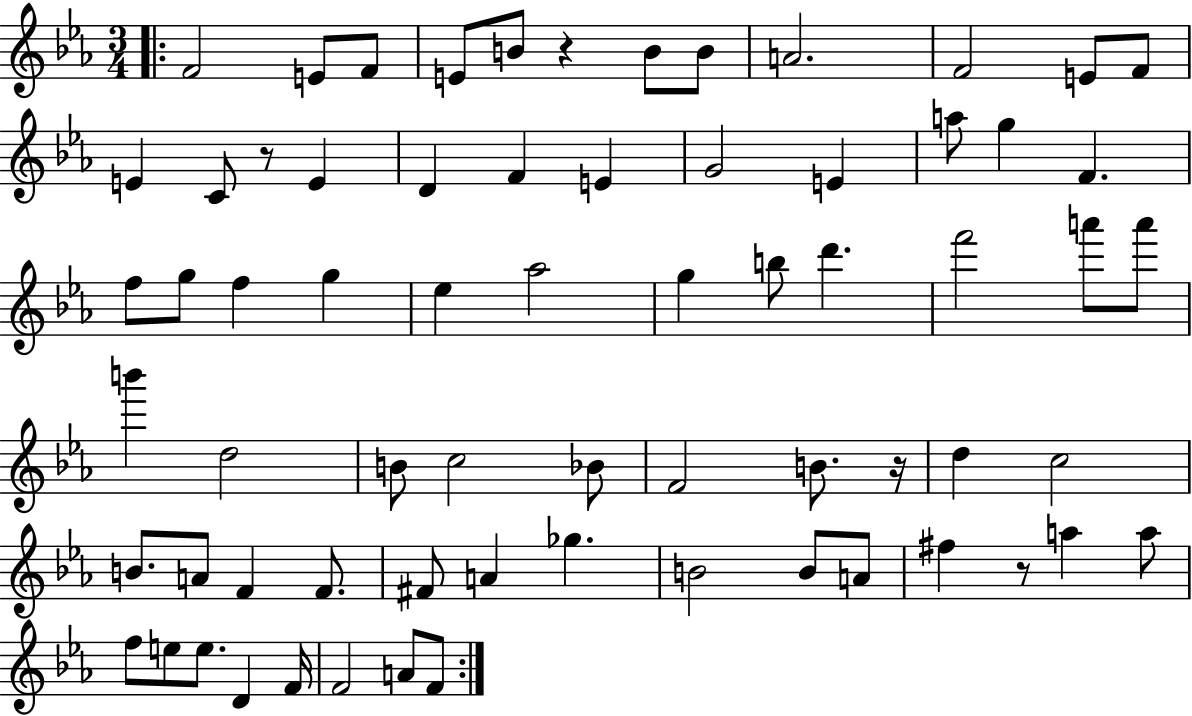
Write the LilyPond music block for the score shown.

{
  \clef treble
  \numericTimeSignature
  \time 3/4
  \key ees \major
  \repeat volta 2 { \bar ".|:" f'2 e'8 f'8 | e'8 b'8 r4 b'8 b'8 | a'2. | f'2 e'8 f'8 | \break e'4 c'8 r8 e'4 | d'4 f'4 e'4 | g'2 e'4 | a''8 g''4 f'4. | \break f''8 g''8 f''4 g''4 | ees''4 aes''2 | g''4 b''8 d'''4. | f'''2 a'''8 a'''8 | \break b'''4 d''2 | b'8 c''2 bes'8 | f'2 b'8. r16 | d''4 c''2 | \break b'8. a'8 f'4 f'8. | fis'8 a'4 ges''4. | b'2 b'8 a'8 | fis''4 r8 a''4 a''8 | \break f''8 e''8 e''8. d'4 f'16 | f'2 a'8 f'8 | }
}